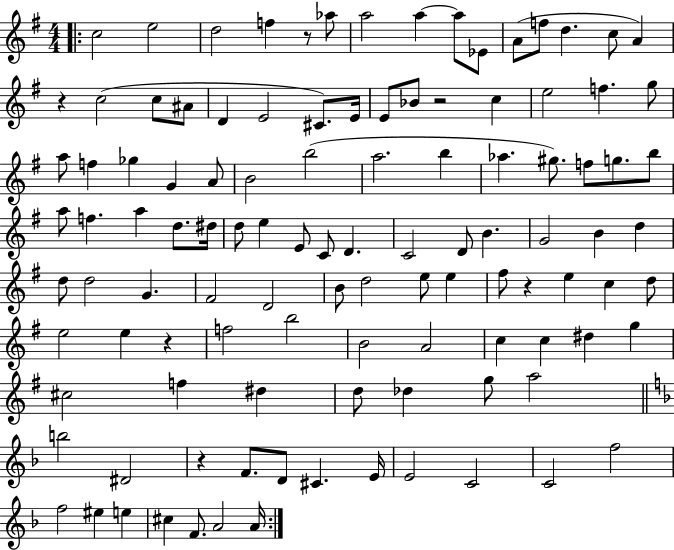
{
  \clef treble
  \numericTimeSignature
  \time 4/4
  \key g \major
  \repeat volta 2 { \bar ".|:" c''2 e''2 | d''2 f''4 r8 aes''8 | a''2 a''4~ a''8 ees'8 | a'8( f''8 d''4. c''8 a'4) | \break r4 c''2( c''8 ais'8 | d'4 e'2 cis'8.) e'16 | e'8 bes'8 r2 c''4 | e''2 f''4. g''8 | \break a''8 f''4 ges''4 g'4 a'8 | b'2 b''2( | a''2. b''4 | aes''4. gis''8.) f''8 g''8. b''8 | \break a''8 f''4. a''4 d''8. dis''16 | d''8 e''4 e'8 c'8 d'4. | c'2 d'8 b'4. | g'2 b'4 d''4 | \break d''8 d''2 g'4. | fis'2 d'2 | b'8 d''2 e''8 e''4 | fis''8 r4 e''4 c''4 d''8 | \break e''2 e''4 r4 | f''2 b''2 | b'2 a'2 | c''4 c''4 dis''4 g''4 | \break cis''2 f''4 dis''4 | d''8 des''4 g''8 a''2 | \bar "||" \break \key f \major b''2 dis'2 | r4 f'8. d'8 cis'4. e'16 | e'2 c'2 | c'2 f''2 | \break f''2 eis''4 e''4 | cis''4 f'8. a'2 a'16 | }
}